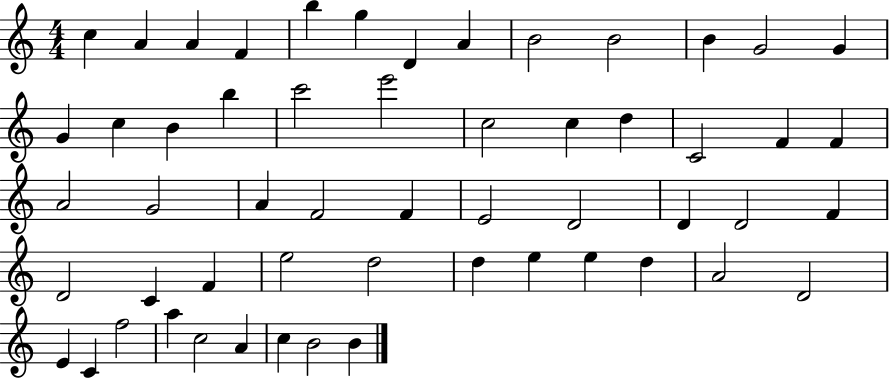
X:1
T:
M:4/4
L:1/8
K:C
c2 A2 A2 F2 | b2 g2 D2 A2 | B4 B4 | B2 G4 G2 |
G2 c2 B2 b2 | c'4 e'4 | c4 c2 d2 | C4 F2 F2 |
A4 G4 | A2 F4 F2 | E4 D4 | D2 D4 F2 |
D4 C2 F2 | e4 d4 | d2 e2 e2 d2 | A4 D4 |
E2 C2 f4 | a2 c4 A2 | c2 B4 B2 |]